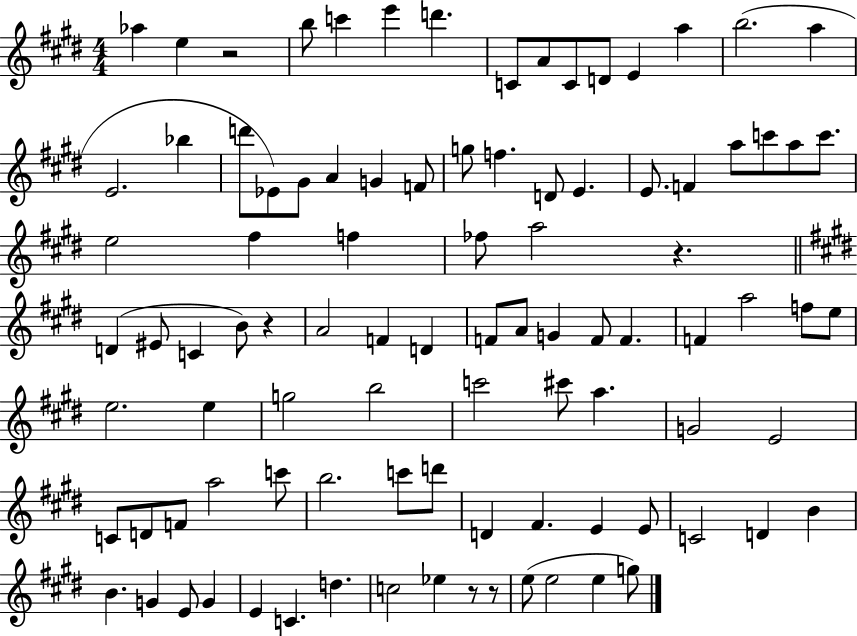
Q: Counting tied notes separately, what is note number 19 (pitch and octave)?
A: G#4